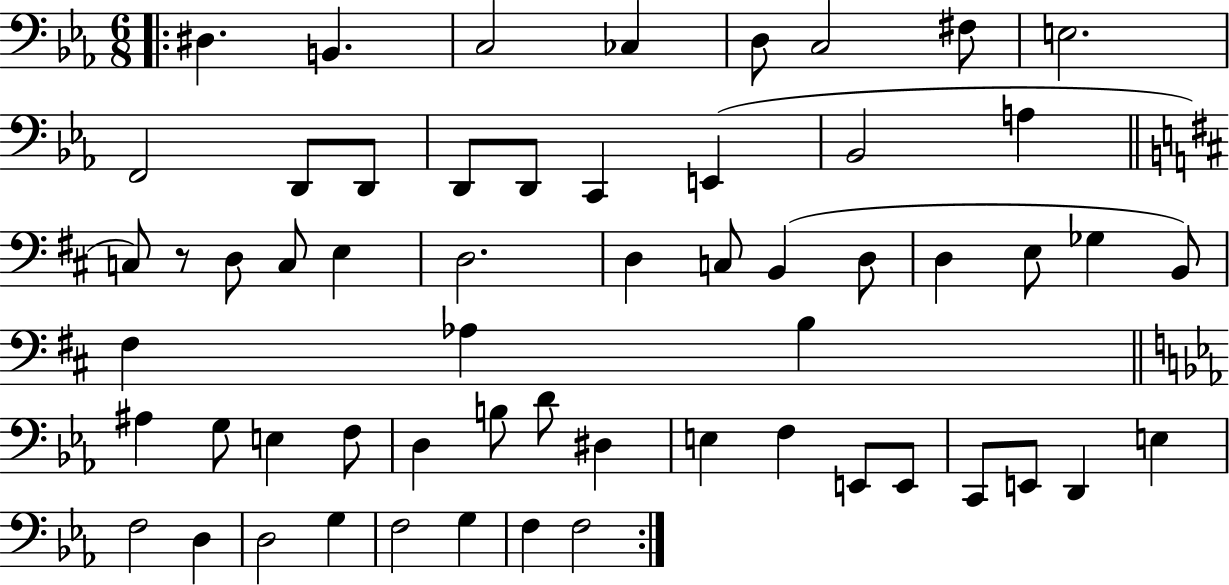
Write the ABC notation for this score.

X:1
T:
M:6/8
L:1/8
K:Eb clef=bass
|: ^D,3 =B,,3 | C,4 _C,2 | D, C,4 ^F, | =E,6 |
F,,4 D,, D,, | D,, D,, C,,2 (=E,,2 | B,,4 =A,2 ||
K:Bm clef=bass
=C,) z D, =C, E,2 | D,6 | D,2 =C, (B,,2 D, | D,2 E, _G,2 B,,) |
F,2 _A,2 B,2 ||
K:Eb clef=bass
^A,2 G, =E,2 F, | D,2 =B, D ^D,2 | =E,2 F,2 =E,, =E,, | C,, =E,, D,,2 =E,2 |
F,4 D,2 | D,4 G,2 | F,4 G,2 | F,2 F,4 :|